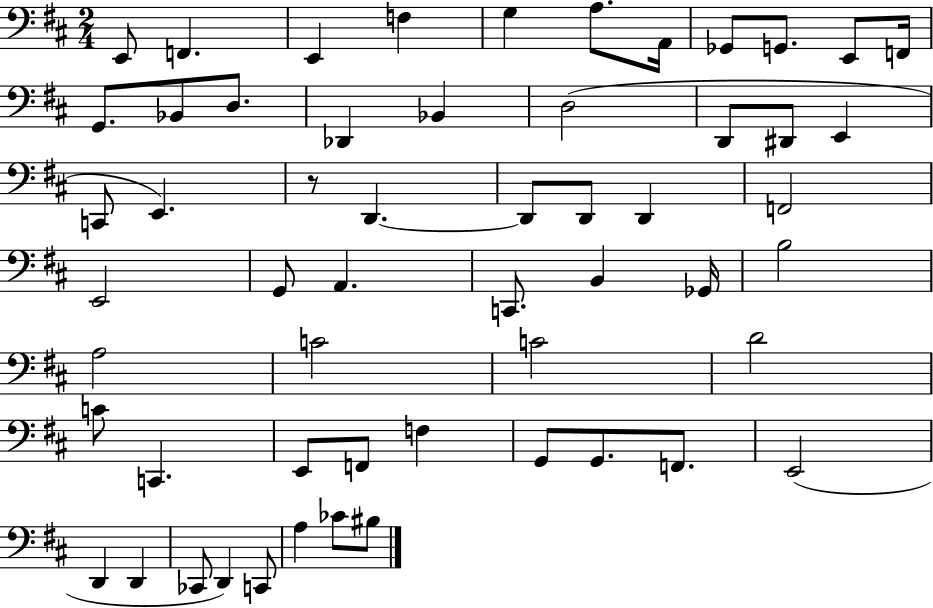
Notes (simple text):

E2/e F2/q. E2/q F3/q G3/q A3/e. A2/s Gb2/e G2/e. E2/e F2/s G2/e. Bb2/e D3/e. Db2/q Bb2/q D3/h D2/e D#2/e E2/q C2/e E2/q. R/e D2/q. D2/e D2/e D2/q F2/h E2/h G2/e A2/q. C2/e. B2/q Gb2/s B3/h A3/h C4/h C4/h D4/h C4/e C2/q. E2/e F2/e F3/q G2/e G2/e. F2/e. E2/h D2/q D2/q Cb2/e D2/q C2/e A3/q Cb4/e B#3/e